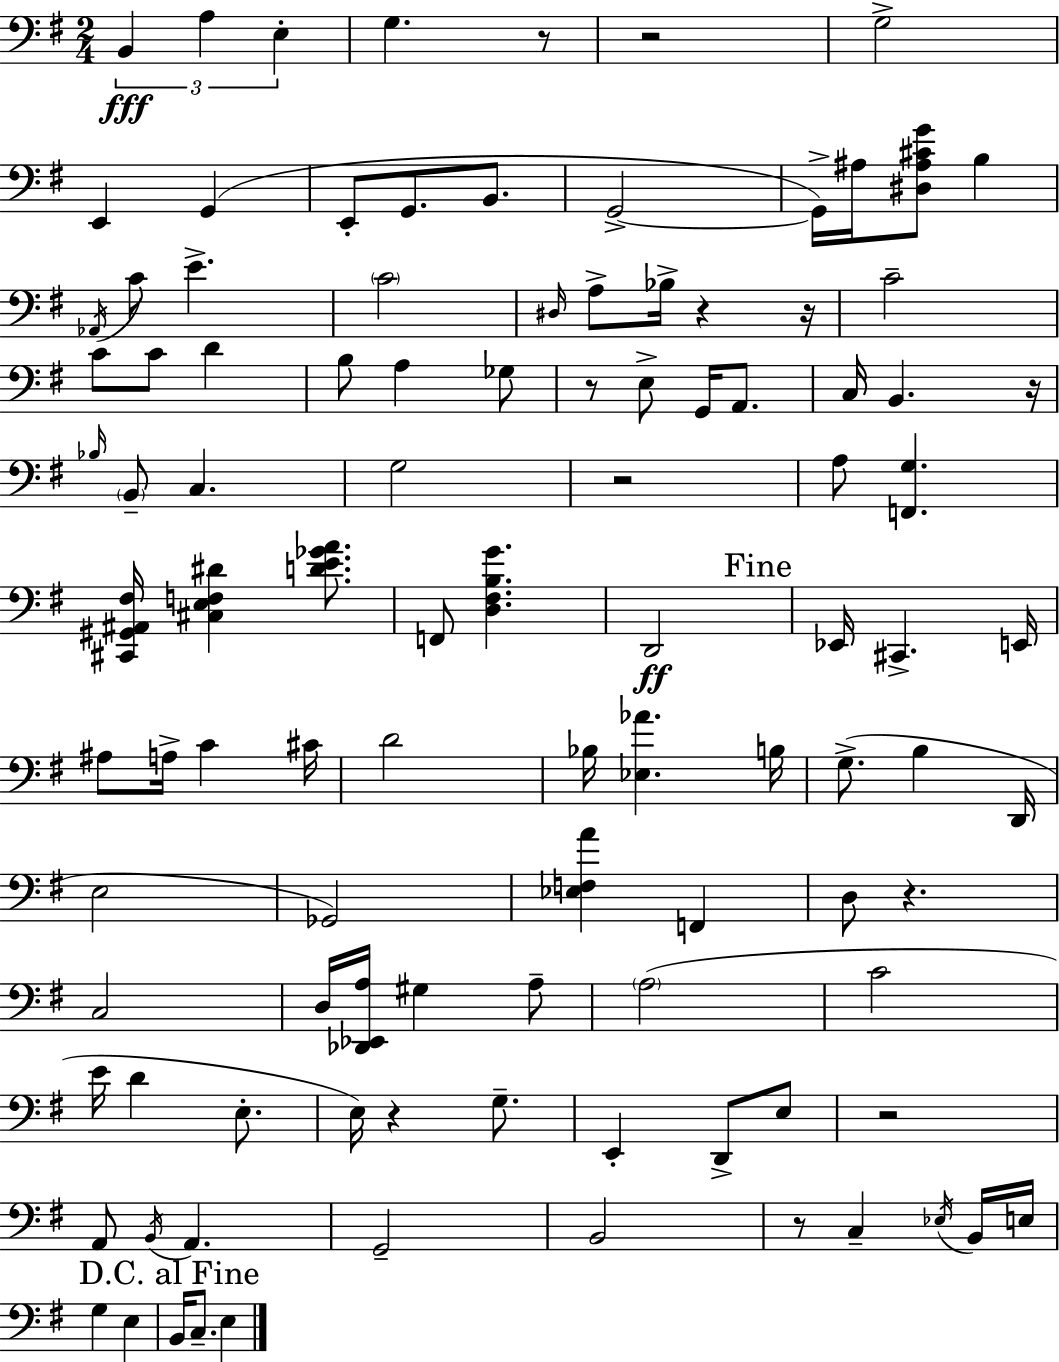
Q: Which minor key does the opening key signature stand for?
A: E minor